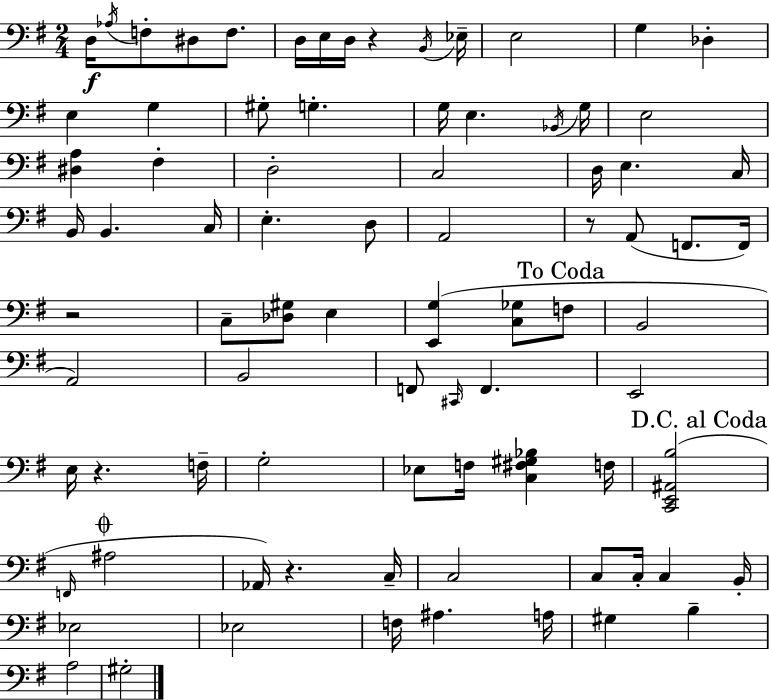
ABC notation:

X:1
T:
M:2/4
L:1/8
K:Em clef=bass
!f!D,/2 {/_A,/2} .=F, ^D, =F,3/2 | D,/2 E,/2 D,/2 z2 {/B,,/2} !tenuto!_E,/2 | E,4 | G,2 ._D,2 |
E,2 G,2 | .^G, .=G,3 | G,/2 E,3 {/_B,,/2} G,/2 | E,4 |
[^D,A,]2 .F,2 | .D,4 | C,4 | D,/2 E,3 C,/2 |
B,,/2 B,,3 C,/2 | .E,3 D, | A,,4 | z (A,, =F,,3/2 =F,,/2) |
z4 | !tenuto!C, [_D,^G,] E,2 | ([E,,G,]2 [C,_G,] =F, "^To Coda"| B,,4 |
A,,4) | B,,4 | =F,, {^C,,/2} =F,,3 | E,,4 |
E,/2 z3 !tenuto!=F,/2 | .G,4 | _E, =F,/2 [C,^F,^G,_B,]2 =F,/2 | ([C,,E,,^A,,B,]4 "^D.C. al Coda"|
{=F,,/2} !coda!^A,4 | _A,,/2) z3 !tenuto!C,/2 | C,4 | C, .C,/2 C,2 .B,,/2 |
_E,4 | _E,4 | =F,/2 ^A,3 =A,/2 | ^G,2 !tenuto!B,2 |
A,4 | .^G,4 |]